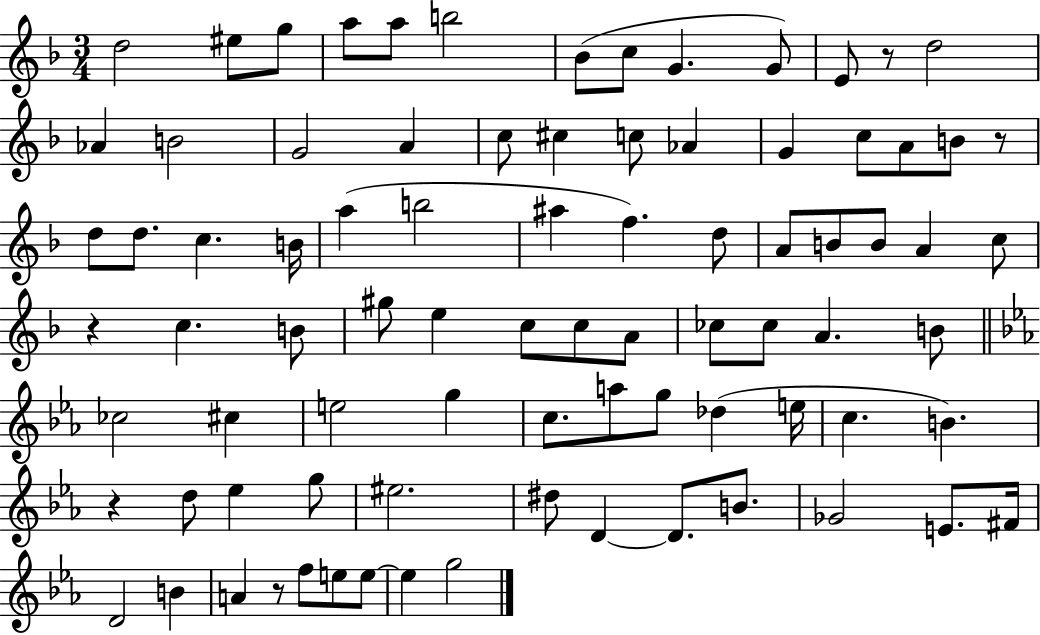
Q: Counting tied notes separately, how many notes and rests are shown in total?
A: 84